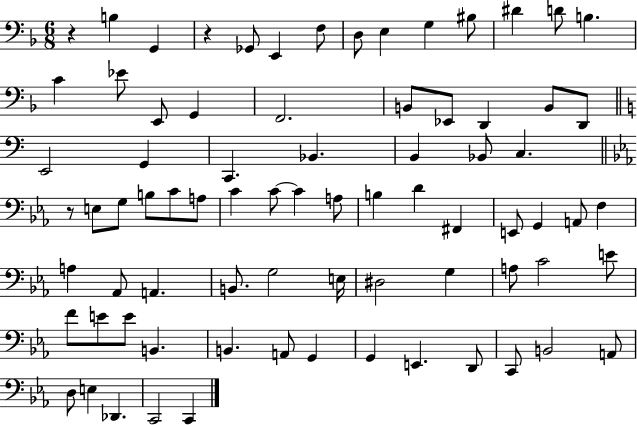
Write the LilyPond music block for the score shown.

{
  \clef bass
  \numericTimeSignature
  \time 6/8
  \key f \major
  r4 b4 g,4 | r4 ges,8 e,4 f8 | d8 e4 g4 bis8 | dis'4 d'8 b4. | \break c'4 ees'8 e,8 g,4 | f,2. | b,8 ees,8 d,4 b,8 d,8 | \bar "||" \break \key c \major e,2 g,4 | c,4. bes,4. | b,4 bes,8 c4. | \bar "||" \break \key ees \major r8 e8 g8 b8 c'8 a8 | c'4 c'8~ c'4 a8 | b4 d'4 fis,4 | e,8 g,4 a,8 f4 | \break a4 aes,8 a,4. | b,8. g2 e16 | dis2 g4 | a8 c'2 e'8 | \break f'8 e'8 e'8 b,4. | b,4. a,8 g,4 | g,4 e,4. d,8 | c,8 b,2 a,8 | \break d8 e4 des,4. | c,2 c,4 | \bar "|."
}